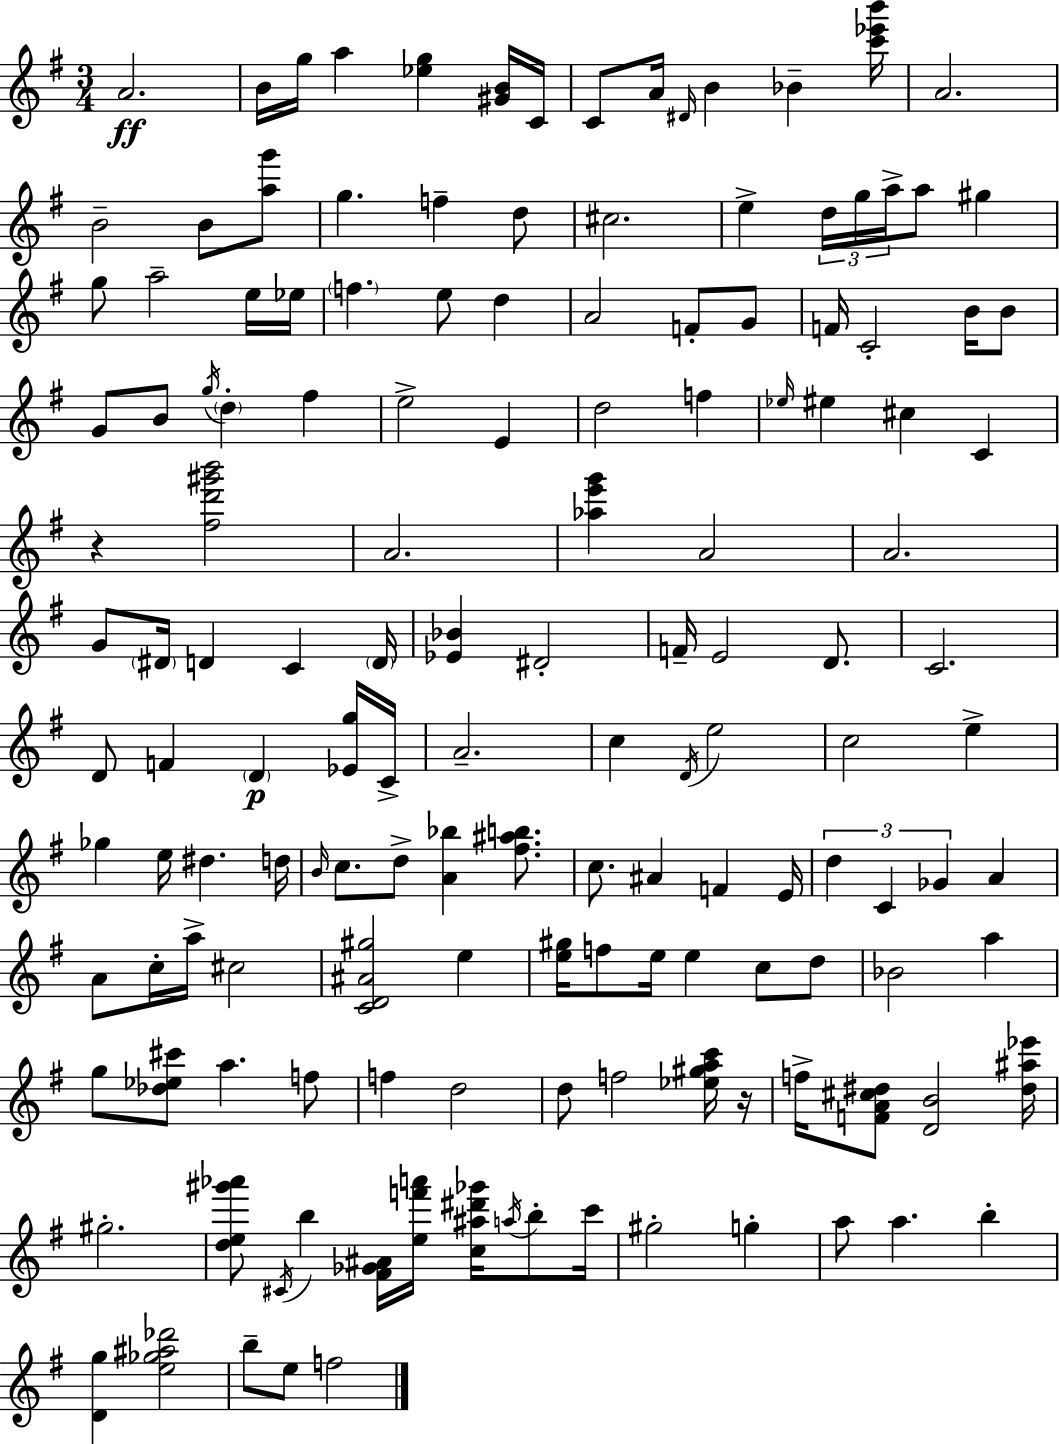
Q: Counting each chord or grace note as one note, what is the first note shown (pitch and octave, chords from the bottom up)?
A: A4